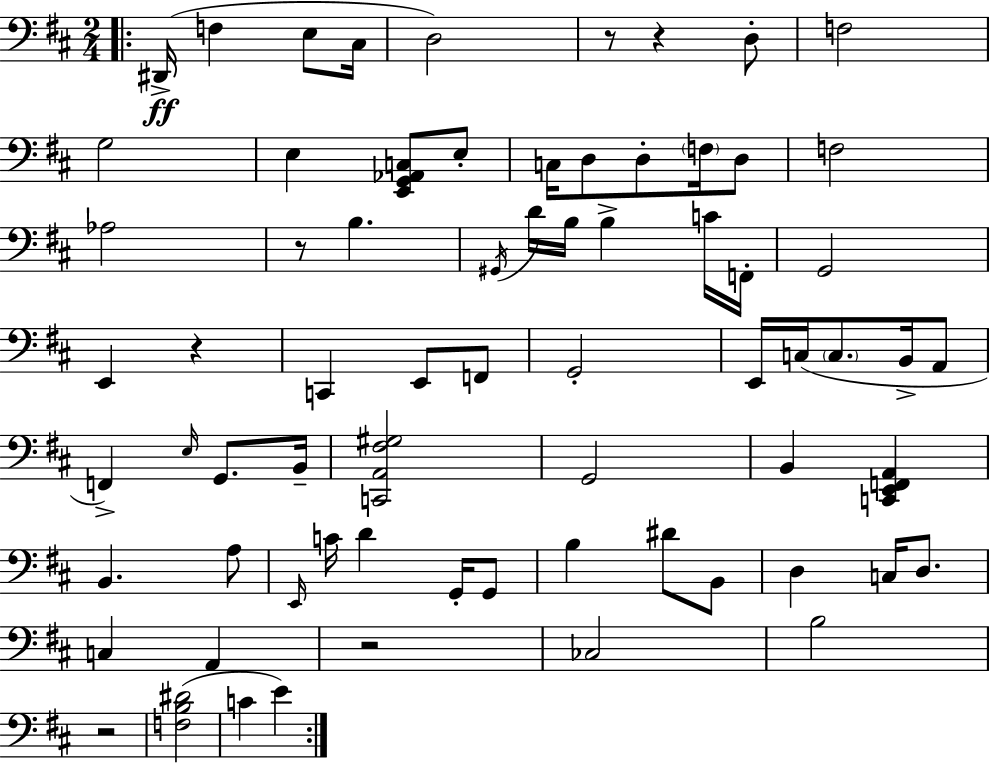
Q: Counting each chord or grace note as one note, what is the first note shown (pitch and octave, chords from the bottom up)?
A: D#2